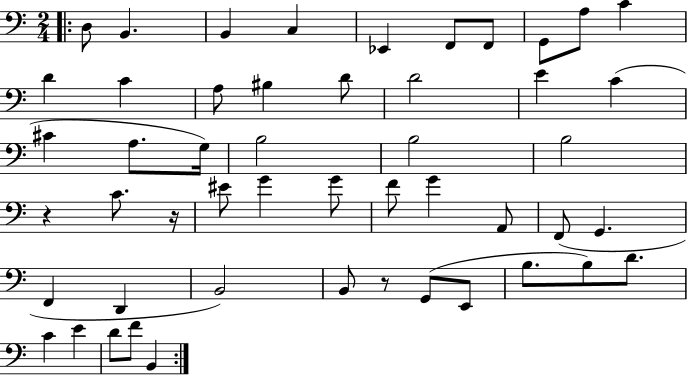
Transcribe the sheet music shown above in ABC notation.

X:1
T:
M:2/4
L:1/8
K:C clef=bass
|: D, B,,3 | B,,2 C,2 | _E,,2 F,, F,, | G,, A, C2 |
D2 C2 | A, ^B,2 D | D4 | E2 (C2 |
^C2 A,3/2 G,/2) | B,4 | B,4 | B,4 |
z2 C3/2 z/2 | ^E G2 G | F G2 A,, | (F,, G,,3 |
F,,2 D,,2 | B,,4) | B,, z (G,, E,, | B,3/2 B,) D3/2 |
C2 E2 | D F B,,2 :|